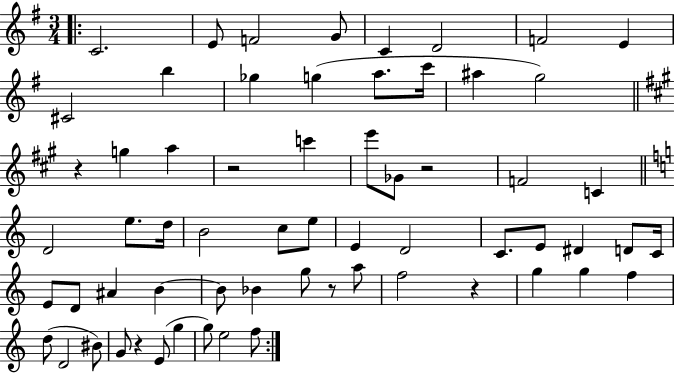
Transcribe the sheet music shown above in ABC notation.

X:1
T:
M:3/4
L:1/8
K:G
|: C6 | E =F4 G | C2 D4 | =F4 E2 |
^C4 b2 | _g2 (=g2 a3/2 c'/2 | ^a2 g4) ||
K:A
z2 =g2 a2 | z4 =c'2 | e' _G z4 | =F4 =C2 ||
K:Am
D4 e3/2 d/2 | B4 c e | E2 D4 | C3/2 E ^D2 =D C/2 |
E D ^A2 B2- | B _B2 g z a | f4 z2 | g2 g2 f2 |
(d D4 ^B) | G z2 (E g2 | g) e4 f :|